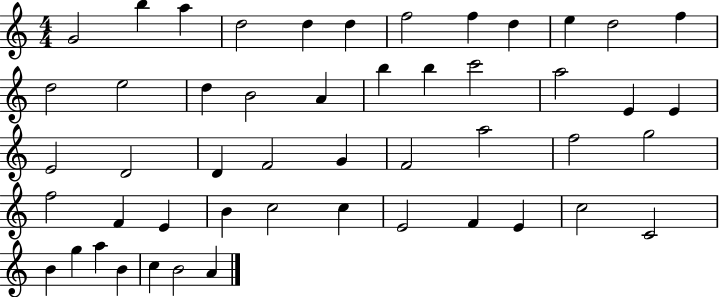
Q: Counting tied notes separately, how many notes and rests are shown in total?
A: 50